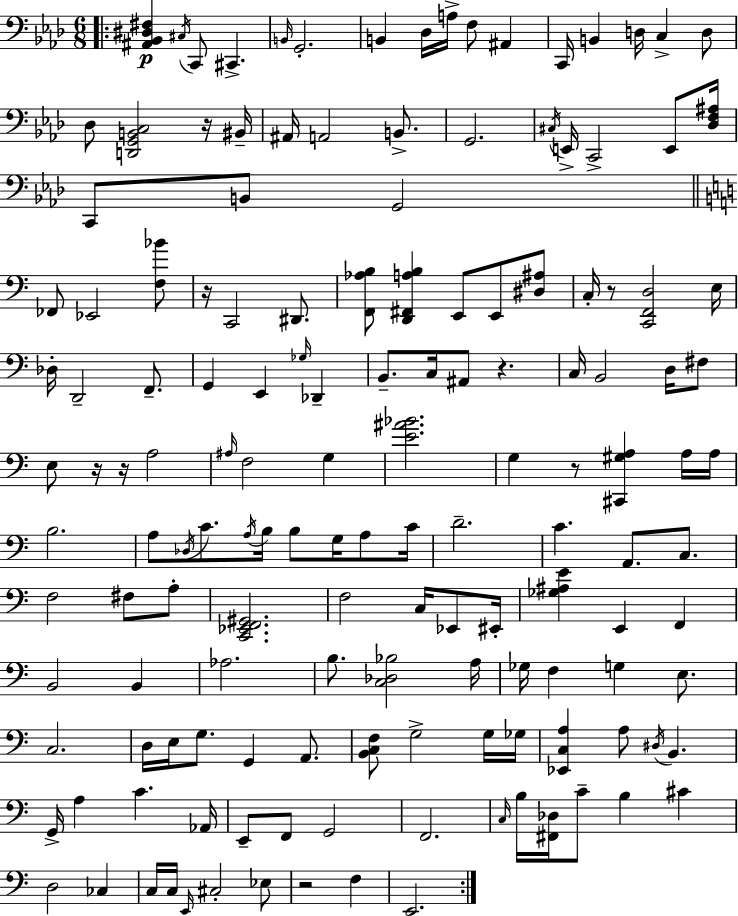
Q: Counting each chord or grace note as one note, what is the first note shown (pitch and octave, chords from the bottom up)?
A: [A#2,Bb2,D#3,F#3]